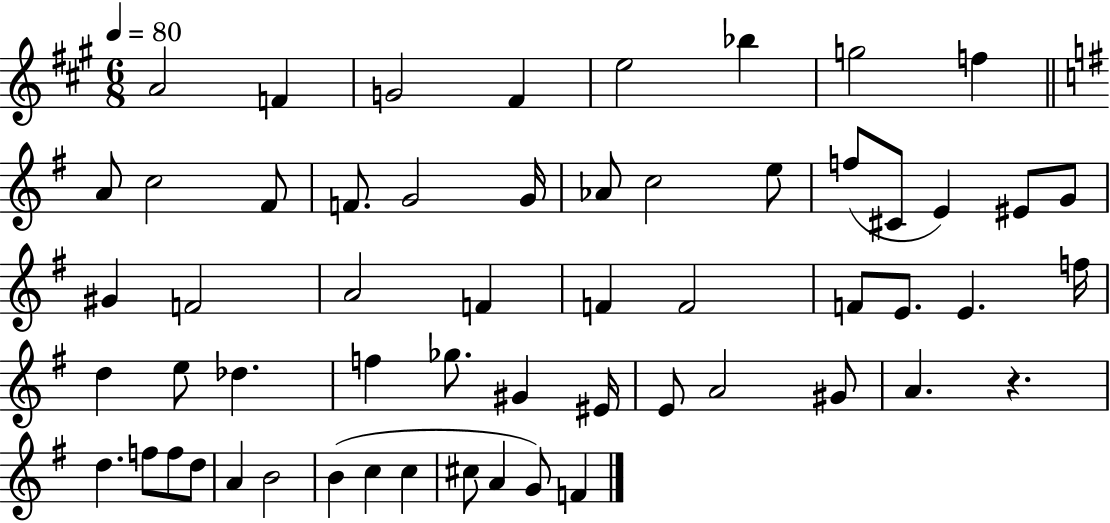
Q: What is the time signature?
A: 6/8